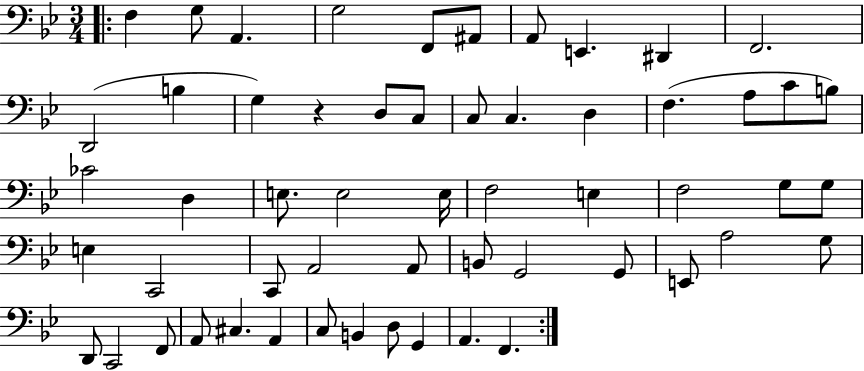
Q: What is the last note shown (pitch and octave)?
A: F2